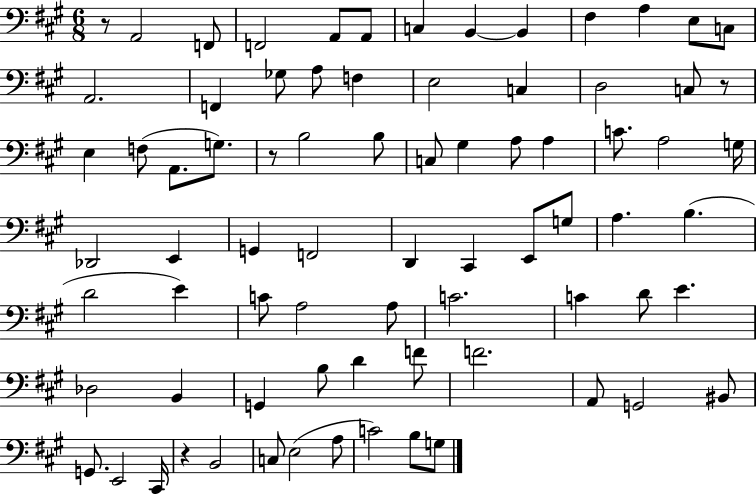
R/e A2/h F2/e F2/h A2/e A2/e C3/q B2/q B2/q F#3/q A3/q E3/e C3/e A2/h. F2/q Gb3/e A3/e F3/q E3/h C3/q D3/h C3/e R/e E3/q F3/e A2/e. G3/e. R/e B3/h B3/e C3/e G#3/q A3/e A3/q C4/e. A3/h G3/s Db2/h E2/q G2/q F2/h D2/q C#2/q E2/e G3/e A3/q. B3/q. D4/h E4/q C4/e A3/h A3/e C4/h. C4/q D4/e E4/q. Db3/h B2/q G2/q B3/e D4/q F4/e F4/h. A2/e G2/h B#2/e G2/e. E2/h C#2/s R/q B2/h C3/e E3/h A3/e C4/h B3/e G3/e